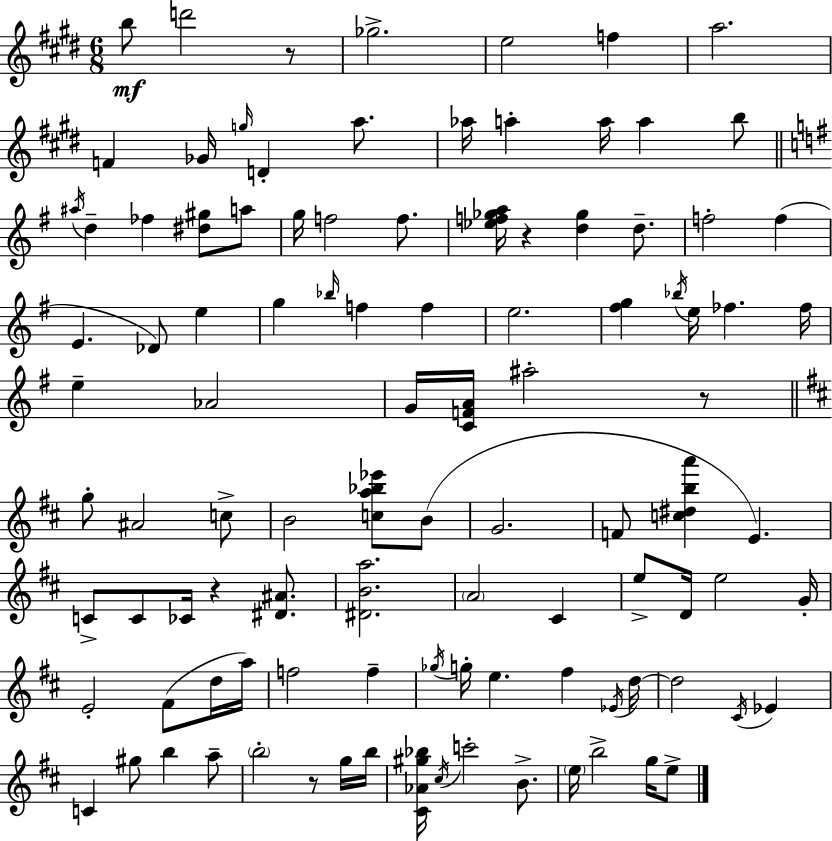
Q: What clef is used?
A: treble